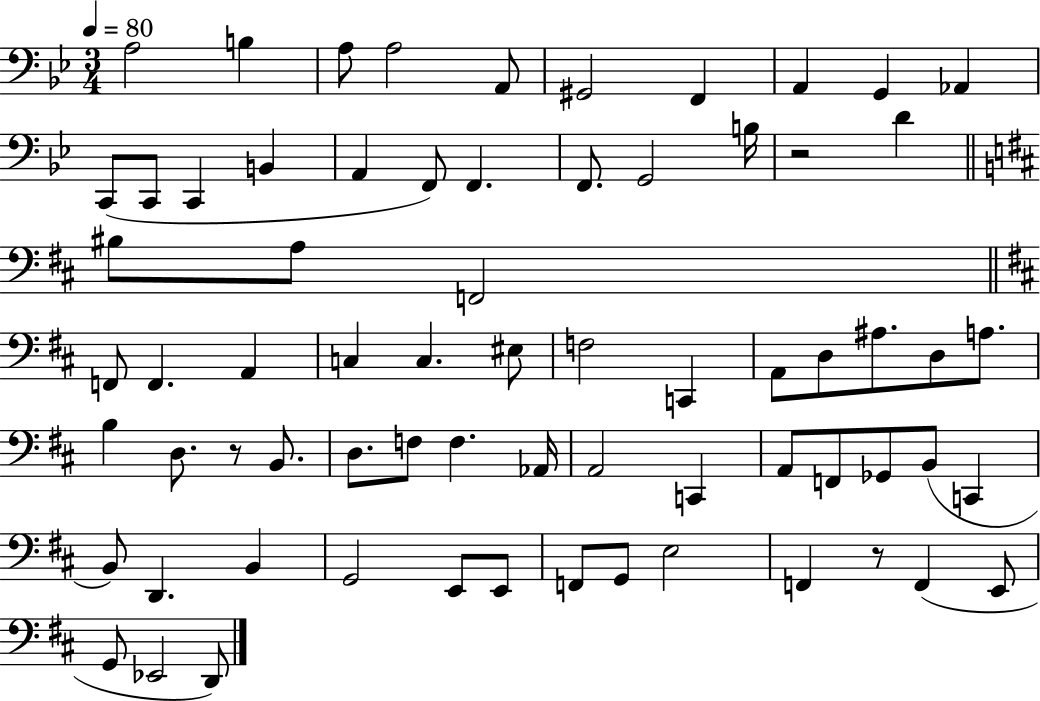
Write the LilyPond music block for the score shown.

{
  \clef bass
  \numericTimeSignature
  \time 3/4
  \key bes \major
  \tempo 4 = 80
  a2 b4 | a8 a2 a,8 | gis,2 f,4 | a,4 g,4 aes,4 | \break c,8( c,8 c,4 b,4 | a,4 f,8) f,4. | f,8. g,2 b16 | r2 d'4 | \break \bar "||" \break \key d \major bis8 a8 f,2 | \bar "||" \break \key d \major f,8 f,4. a,4 | c4 c4. eis8 | f2 c,4 | a,8 d8 ais8. d8 a8. | \break b4 d8. r8 b,8. | d8. f8 f4. aes,16 | a,2 c,4 | a,8 f,8 ges,8 b,8( c,4 | \break b,8) d,4. b,4 | g,2 e,8 e,8 | f,8 g,8 e2 | f,4 r8 f,4( e,8 | \break g,8 ees,2 d,8) | \bar "|."
}